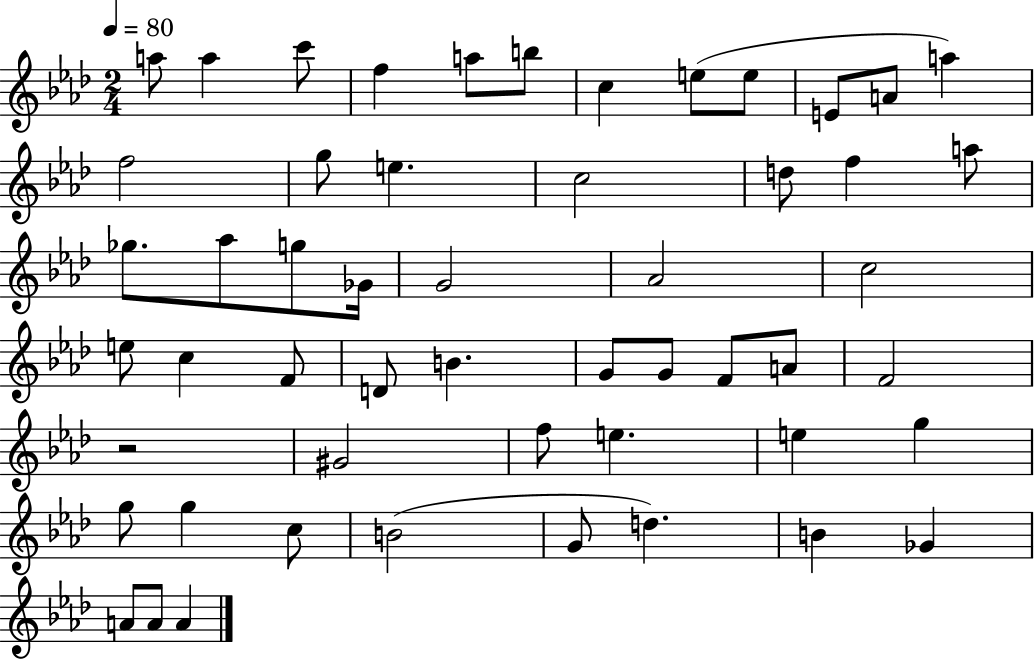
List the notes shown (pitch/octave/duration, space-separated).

A5/e A5/q C6/e F5/q A5/e B5/e C5/q E5/e E5/e E4/e A4/e A5/q F5/h G5/e E5/q. C5/h D5/e F5/q A5/e Gb5/e. Ab5/e G5/e Gb4/s G4/h Ab4/h C5/h E5/e C5/q F4/e D4/e B4/q. G4/e G4/e F4/e A4/e F4/h R/h G#4/h F5/e E5/q. E5/q G5/q G5/e G5/q C5/e B4/h G4/e D5/q. B4/q Gb4/q A4/e A4/e A4/q